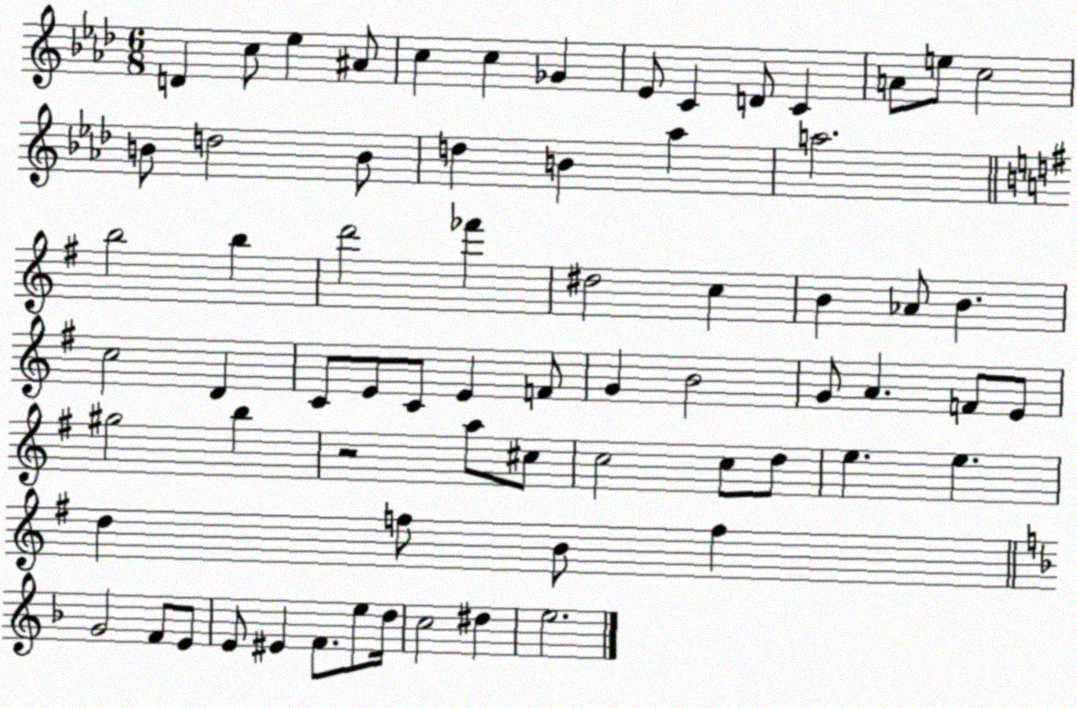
X:1
T:
M:6/8
L:1/8
K:Ab
=D2 c e2 ^A | c2 c2 _G2 | E C2 =D C2 | =A =e c4 |
=B =d4 =B | =d2 =B2 a2 | =a6 ||
K:G
b4 b2 | d'4 _f'2 | ^d4 c2 | B2 _A B3 |
c4 D2 | C E C E2 =F | G2 B4 | G A3 =F E |
^g4 b2 | z4 a ^c | c4 c d | e3 e3 |
d2 =f B =f2 ||
K:F
G4 F E | E ^E2 F3/2 =e d/2 | c4 ^d2 | e6 |]